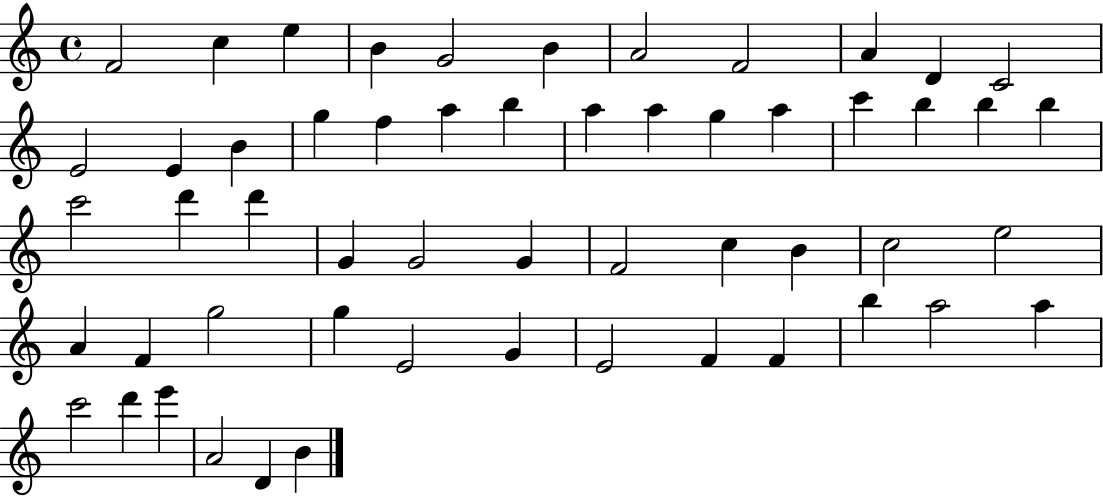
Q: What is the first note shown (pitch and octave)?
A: F4